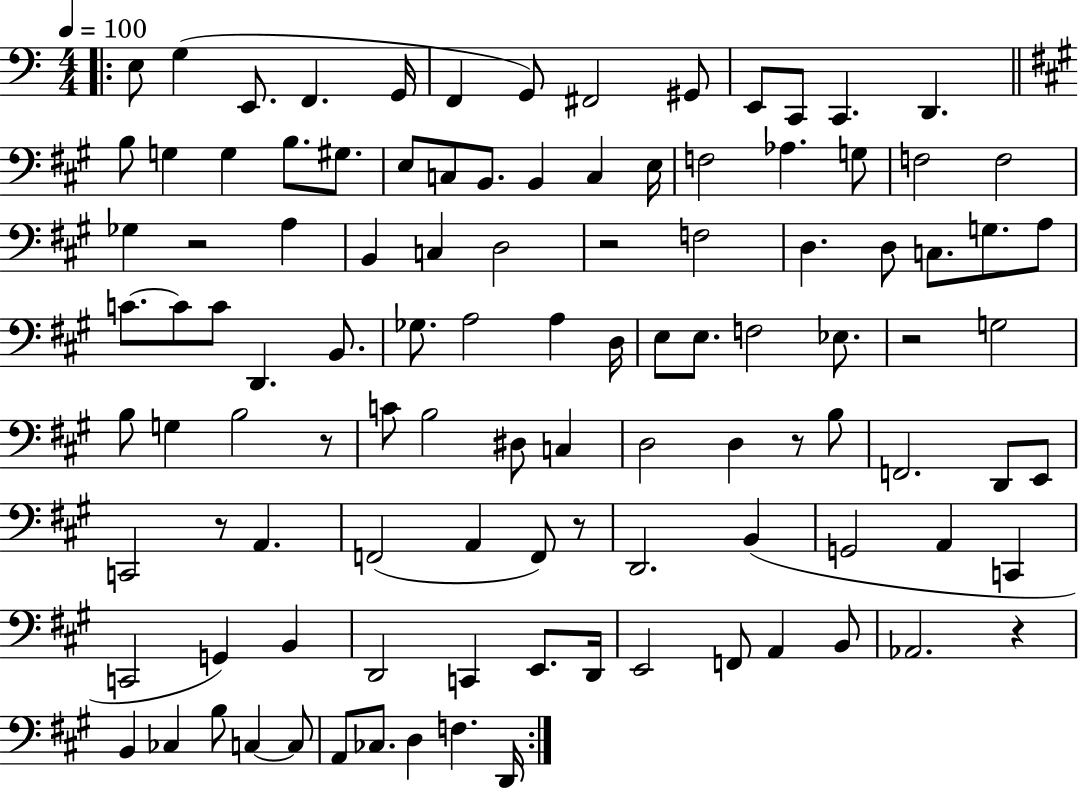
X:1
T:
M:4/4
L:1/8
Q:1/4=100
K:C clef=bass
|: E, (G,2 E,,3/2 F,,3 G,,/2 | F,,2 G,,) ^F,,4 ^G,, | E,, C,, C,,3 D,,3 ||
K:A clef=bass
B, =G,2 =G,2 B,3/2 ^G,3/2 | E, =C, B,,3/2 B,,2 =C,2 E,/2 | =F,4 _A,3 =G, | =F,4 =F,4 |
_G,2 z4 A,2 | B,,2 =C,2 D,4 | z4 =F,4 | D,3 D, =C,3/2 =G,3/2 A, |
=C3/2- =C =C D,,3 B,,3/2 | _G,3/2 A,4 A,2 D,/2 | E, E,3/2 =F,4 _E,3/2 | z4 =G,4 |
B, =G,2 B,4 z | =C B,4 ^D, =C,2 | D,4 D,2 z B, | =F,,6 D,, E,, |
=C,,4 z A,,3 | (=F,,4 A,,2 =F,,) z | D,,6 (B,,2 | =G,,4 A,,2 =C,,2 |
=C,,4 =G,,2) B,,2 | D,,4 =C,,2 E,,3/2 D,,/2 | E,,4 =F,, A,,2 B,, | _A,,6 z2 |
B,,2 _C,2 B, =C,2- =C, | A,, _C,3/2 D,2 =F,3 D,,/2 :|